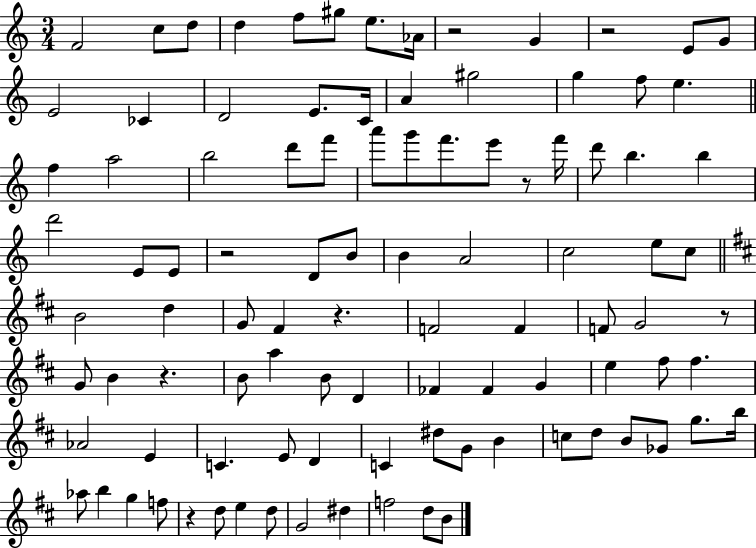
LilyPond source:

{
  \clef treble
  \numericTimeSignature
  \time 3/4
  \key c \major
  f'2 c''8 d''8 | d''4 f''8 gis''8 e''8. aes'16 | r2 g'4 | r2 e'8 g'8 | \break e'2 ces'4 | d'2 e'8. c'16 | a'4 gis''2 | g''4 f''8 e''4. | \break \bar "||" \break \key c \major f''4 a''2 | b''2 d'''8 f'''8 | a'''8 g'''8 f'''8. e'''8 r8 f'''16 | d'''8 b''4. b''4 | \break d'''2 e'8 e'8 | r2 d'8 b'8 | b'4 a'2 | c''2 e''8 c''8 | \break \bar "||" \break \key b \minor b'2 d''4 | g'8 fis'4 r4. | f'2 f'4 | f'8 g'2 r8 | \break g'8 b'4 r4. | b'8 a''4 b'8 d'4 | fes'4 fes'4 g'4 | e''4 fis''8 fis''4. | \break aes'2 e'4 | c'4. e'8 d'4 | c'4 dis''8 g'8 b'4 | c''8 d''8 b'8 ges'8 g''8. b''16 | \break aes''8 b''4 g''4 f''8 | r4 d''8 e''4 d''8 | g'2 dis''4 | f''2 d''8 b'8 | \break \bar "|."
}